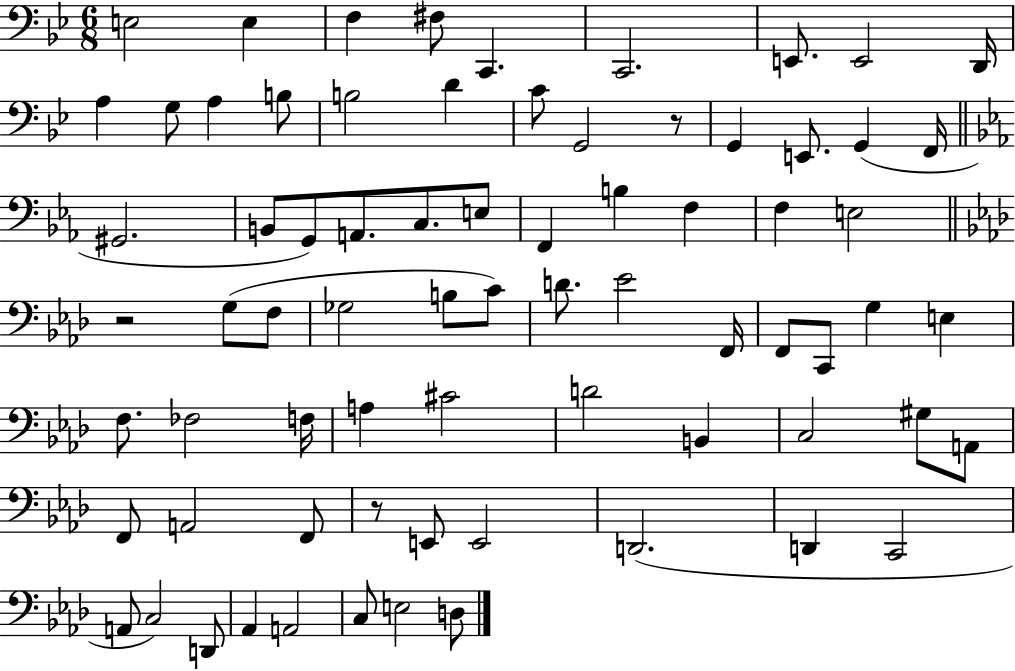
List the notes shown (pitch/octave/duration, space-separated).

E3/h E3/q F3/q F#3/e C2/q. C2/h. E2/e. E2/h D2/s A3/q G3/e A3/q B3/e B3/h D4/q C4/e G2/h R/e G2/q E2/e. G2/q F2/s G#2/h. B2/e G2/e A2/e. C3/e. E3/e F2/q B3/q F3/q F3/q E3/h R/h G3/e F3/e Gb3/h B3/e C4/e D4/e. Eb4/h F2/s F2/e C2/e G3/q E3/q F3/e. Fb3/h F3/s A3/q C#4/h D4/h B2/q C3/h G#3/e A2/e F2/e A2/h F2/e R/e E2/e E2/h D2/h. D2/q C2/h A2/e C3/h D2/e Ab2/q A2/h C3/e E3/h D3/e